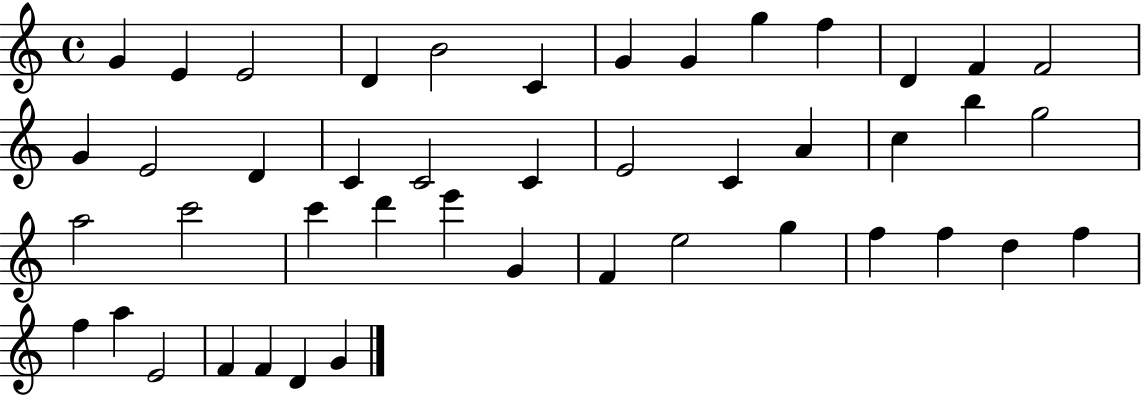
X:1
T:
M:C
L:1/8
K:C
G2 E2 E4 | D2 B4 C2 | G2 G2 g2 f2 | D2 F2 F4 |
G2 E4 D2 | C2 C4 C2 | E4 C2 A2 | c2 b2 g4 |
a4 c'4 | c'2 d'2 e'2 G2 | F2 e4 g2 | f2 f2 d2 f2 |
f2 a2 E4 | F2 F2 D2 G2 |]